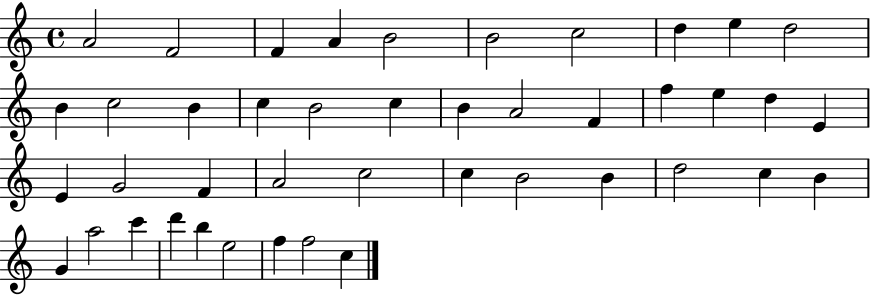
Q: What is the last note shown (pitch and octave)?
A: C5